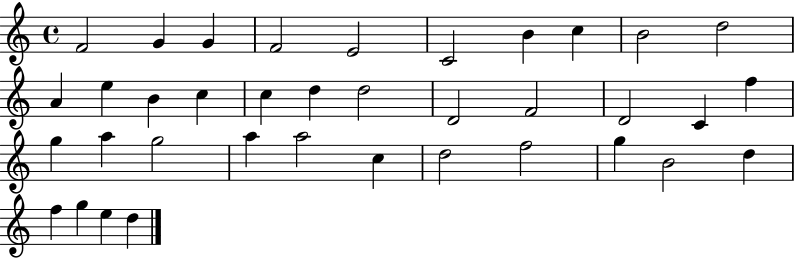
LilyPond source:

{
  \clef treble
  \time 4/4
  \defaultTimeSignature
  \key c \major
  f'2 g'4 g'4 | f'2 e'2 | c'2 b'4 c''4 | b'2 d''2 | \break a'4 e''4 b'4 c''4 | c''4 d''4 d''2 | d'2 f'2 | d'2 c'4 f''4 | \break g''4 a''4 g''2 | a''4 a''2 c''4 | d''2 f''2 | g''4 b'2 d''4 | \break f''4 g''4 e''4 d''4 | \bar "|."
}